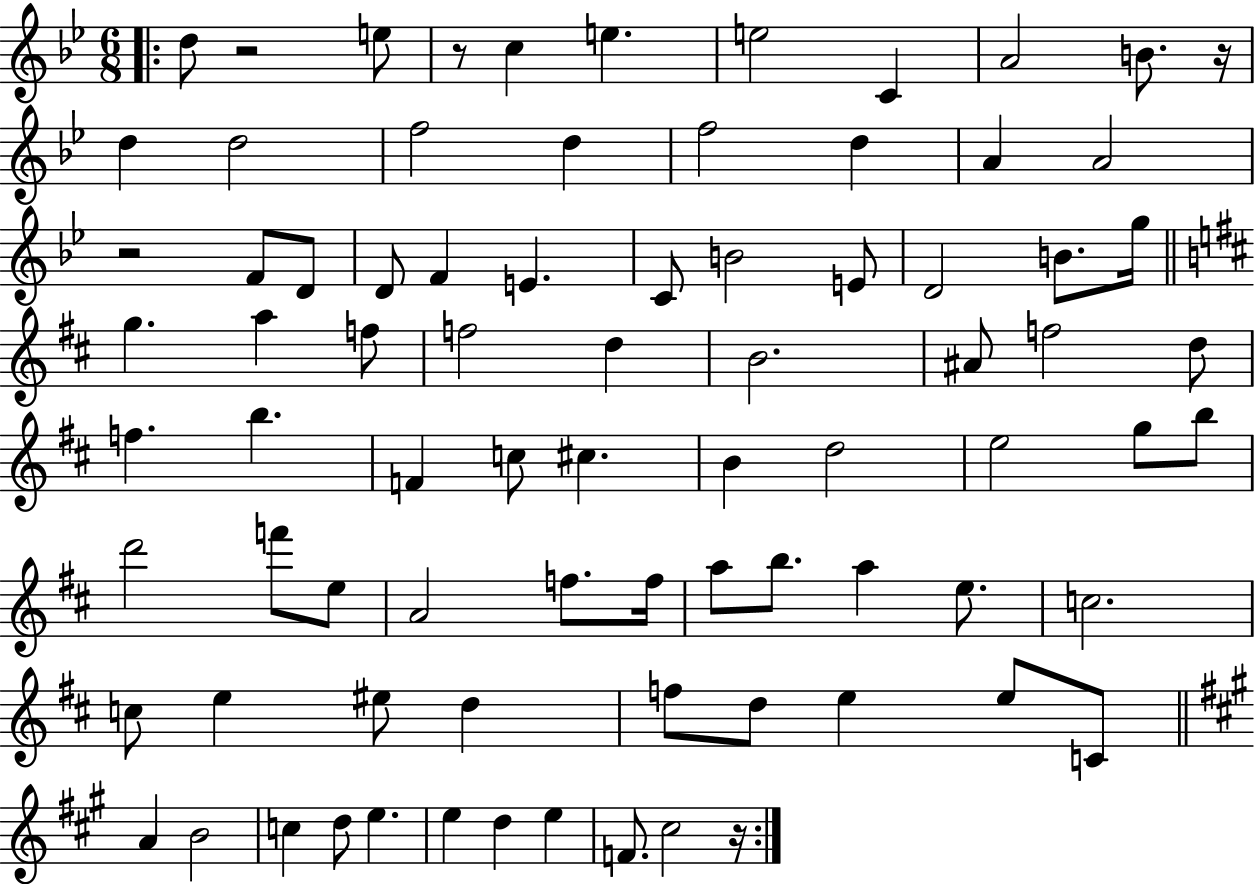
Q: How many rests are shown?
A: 5